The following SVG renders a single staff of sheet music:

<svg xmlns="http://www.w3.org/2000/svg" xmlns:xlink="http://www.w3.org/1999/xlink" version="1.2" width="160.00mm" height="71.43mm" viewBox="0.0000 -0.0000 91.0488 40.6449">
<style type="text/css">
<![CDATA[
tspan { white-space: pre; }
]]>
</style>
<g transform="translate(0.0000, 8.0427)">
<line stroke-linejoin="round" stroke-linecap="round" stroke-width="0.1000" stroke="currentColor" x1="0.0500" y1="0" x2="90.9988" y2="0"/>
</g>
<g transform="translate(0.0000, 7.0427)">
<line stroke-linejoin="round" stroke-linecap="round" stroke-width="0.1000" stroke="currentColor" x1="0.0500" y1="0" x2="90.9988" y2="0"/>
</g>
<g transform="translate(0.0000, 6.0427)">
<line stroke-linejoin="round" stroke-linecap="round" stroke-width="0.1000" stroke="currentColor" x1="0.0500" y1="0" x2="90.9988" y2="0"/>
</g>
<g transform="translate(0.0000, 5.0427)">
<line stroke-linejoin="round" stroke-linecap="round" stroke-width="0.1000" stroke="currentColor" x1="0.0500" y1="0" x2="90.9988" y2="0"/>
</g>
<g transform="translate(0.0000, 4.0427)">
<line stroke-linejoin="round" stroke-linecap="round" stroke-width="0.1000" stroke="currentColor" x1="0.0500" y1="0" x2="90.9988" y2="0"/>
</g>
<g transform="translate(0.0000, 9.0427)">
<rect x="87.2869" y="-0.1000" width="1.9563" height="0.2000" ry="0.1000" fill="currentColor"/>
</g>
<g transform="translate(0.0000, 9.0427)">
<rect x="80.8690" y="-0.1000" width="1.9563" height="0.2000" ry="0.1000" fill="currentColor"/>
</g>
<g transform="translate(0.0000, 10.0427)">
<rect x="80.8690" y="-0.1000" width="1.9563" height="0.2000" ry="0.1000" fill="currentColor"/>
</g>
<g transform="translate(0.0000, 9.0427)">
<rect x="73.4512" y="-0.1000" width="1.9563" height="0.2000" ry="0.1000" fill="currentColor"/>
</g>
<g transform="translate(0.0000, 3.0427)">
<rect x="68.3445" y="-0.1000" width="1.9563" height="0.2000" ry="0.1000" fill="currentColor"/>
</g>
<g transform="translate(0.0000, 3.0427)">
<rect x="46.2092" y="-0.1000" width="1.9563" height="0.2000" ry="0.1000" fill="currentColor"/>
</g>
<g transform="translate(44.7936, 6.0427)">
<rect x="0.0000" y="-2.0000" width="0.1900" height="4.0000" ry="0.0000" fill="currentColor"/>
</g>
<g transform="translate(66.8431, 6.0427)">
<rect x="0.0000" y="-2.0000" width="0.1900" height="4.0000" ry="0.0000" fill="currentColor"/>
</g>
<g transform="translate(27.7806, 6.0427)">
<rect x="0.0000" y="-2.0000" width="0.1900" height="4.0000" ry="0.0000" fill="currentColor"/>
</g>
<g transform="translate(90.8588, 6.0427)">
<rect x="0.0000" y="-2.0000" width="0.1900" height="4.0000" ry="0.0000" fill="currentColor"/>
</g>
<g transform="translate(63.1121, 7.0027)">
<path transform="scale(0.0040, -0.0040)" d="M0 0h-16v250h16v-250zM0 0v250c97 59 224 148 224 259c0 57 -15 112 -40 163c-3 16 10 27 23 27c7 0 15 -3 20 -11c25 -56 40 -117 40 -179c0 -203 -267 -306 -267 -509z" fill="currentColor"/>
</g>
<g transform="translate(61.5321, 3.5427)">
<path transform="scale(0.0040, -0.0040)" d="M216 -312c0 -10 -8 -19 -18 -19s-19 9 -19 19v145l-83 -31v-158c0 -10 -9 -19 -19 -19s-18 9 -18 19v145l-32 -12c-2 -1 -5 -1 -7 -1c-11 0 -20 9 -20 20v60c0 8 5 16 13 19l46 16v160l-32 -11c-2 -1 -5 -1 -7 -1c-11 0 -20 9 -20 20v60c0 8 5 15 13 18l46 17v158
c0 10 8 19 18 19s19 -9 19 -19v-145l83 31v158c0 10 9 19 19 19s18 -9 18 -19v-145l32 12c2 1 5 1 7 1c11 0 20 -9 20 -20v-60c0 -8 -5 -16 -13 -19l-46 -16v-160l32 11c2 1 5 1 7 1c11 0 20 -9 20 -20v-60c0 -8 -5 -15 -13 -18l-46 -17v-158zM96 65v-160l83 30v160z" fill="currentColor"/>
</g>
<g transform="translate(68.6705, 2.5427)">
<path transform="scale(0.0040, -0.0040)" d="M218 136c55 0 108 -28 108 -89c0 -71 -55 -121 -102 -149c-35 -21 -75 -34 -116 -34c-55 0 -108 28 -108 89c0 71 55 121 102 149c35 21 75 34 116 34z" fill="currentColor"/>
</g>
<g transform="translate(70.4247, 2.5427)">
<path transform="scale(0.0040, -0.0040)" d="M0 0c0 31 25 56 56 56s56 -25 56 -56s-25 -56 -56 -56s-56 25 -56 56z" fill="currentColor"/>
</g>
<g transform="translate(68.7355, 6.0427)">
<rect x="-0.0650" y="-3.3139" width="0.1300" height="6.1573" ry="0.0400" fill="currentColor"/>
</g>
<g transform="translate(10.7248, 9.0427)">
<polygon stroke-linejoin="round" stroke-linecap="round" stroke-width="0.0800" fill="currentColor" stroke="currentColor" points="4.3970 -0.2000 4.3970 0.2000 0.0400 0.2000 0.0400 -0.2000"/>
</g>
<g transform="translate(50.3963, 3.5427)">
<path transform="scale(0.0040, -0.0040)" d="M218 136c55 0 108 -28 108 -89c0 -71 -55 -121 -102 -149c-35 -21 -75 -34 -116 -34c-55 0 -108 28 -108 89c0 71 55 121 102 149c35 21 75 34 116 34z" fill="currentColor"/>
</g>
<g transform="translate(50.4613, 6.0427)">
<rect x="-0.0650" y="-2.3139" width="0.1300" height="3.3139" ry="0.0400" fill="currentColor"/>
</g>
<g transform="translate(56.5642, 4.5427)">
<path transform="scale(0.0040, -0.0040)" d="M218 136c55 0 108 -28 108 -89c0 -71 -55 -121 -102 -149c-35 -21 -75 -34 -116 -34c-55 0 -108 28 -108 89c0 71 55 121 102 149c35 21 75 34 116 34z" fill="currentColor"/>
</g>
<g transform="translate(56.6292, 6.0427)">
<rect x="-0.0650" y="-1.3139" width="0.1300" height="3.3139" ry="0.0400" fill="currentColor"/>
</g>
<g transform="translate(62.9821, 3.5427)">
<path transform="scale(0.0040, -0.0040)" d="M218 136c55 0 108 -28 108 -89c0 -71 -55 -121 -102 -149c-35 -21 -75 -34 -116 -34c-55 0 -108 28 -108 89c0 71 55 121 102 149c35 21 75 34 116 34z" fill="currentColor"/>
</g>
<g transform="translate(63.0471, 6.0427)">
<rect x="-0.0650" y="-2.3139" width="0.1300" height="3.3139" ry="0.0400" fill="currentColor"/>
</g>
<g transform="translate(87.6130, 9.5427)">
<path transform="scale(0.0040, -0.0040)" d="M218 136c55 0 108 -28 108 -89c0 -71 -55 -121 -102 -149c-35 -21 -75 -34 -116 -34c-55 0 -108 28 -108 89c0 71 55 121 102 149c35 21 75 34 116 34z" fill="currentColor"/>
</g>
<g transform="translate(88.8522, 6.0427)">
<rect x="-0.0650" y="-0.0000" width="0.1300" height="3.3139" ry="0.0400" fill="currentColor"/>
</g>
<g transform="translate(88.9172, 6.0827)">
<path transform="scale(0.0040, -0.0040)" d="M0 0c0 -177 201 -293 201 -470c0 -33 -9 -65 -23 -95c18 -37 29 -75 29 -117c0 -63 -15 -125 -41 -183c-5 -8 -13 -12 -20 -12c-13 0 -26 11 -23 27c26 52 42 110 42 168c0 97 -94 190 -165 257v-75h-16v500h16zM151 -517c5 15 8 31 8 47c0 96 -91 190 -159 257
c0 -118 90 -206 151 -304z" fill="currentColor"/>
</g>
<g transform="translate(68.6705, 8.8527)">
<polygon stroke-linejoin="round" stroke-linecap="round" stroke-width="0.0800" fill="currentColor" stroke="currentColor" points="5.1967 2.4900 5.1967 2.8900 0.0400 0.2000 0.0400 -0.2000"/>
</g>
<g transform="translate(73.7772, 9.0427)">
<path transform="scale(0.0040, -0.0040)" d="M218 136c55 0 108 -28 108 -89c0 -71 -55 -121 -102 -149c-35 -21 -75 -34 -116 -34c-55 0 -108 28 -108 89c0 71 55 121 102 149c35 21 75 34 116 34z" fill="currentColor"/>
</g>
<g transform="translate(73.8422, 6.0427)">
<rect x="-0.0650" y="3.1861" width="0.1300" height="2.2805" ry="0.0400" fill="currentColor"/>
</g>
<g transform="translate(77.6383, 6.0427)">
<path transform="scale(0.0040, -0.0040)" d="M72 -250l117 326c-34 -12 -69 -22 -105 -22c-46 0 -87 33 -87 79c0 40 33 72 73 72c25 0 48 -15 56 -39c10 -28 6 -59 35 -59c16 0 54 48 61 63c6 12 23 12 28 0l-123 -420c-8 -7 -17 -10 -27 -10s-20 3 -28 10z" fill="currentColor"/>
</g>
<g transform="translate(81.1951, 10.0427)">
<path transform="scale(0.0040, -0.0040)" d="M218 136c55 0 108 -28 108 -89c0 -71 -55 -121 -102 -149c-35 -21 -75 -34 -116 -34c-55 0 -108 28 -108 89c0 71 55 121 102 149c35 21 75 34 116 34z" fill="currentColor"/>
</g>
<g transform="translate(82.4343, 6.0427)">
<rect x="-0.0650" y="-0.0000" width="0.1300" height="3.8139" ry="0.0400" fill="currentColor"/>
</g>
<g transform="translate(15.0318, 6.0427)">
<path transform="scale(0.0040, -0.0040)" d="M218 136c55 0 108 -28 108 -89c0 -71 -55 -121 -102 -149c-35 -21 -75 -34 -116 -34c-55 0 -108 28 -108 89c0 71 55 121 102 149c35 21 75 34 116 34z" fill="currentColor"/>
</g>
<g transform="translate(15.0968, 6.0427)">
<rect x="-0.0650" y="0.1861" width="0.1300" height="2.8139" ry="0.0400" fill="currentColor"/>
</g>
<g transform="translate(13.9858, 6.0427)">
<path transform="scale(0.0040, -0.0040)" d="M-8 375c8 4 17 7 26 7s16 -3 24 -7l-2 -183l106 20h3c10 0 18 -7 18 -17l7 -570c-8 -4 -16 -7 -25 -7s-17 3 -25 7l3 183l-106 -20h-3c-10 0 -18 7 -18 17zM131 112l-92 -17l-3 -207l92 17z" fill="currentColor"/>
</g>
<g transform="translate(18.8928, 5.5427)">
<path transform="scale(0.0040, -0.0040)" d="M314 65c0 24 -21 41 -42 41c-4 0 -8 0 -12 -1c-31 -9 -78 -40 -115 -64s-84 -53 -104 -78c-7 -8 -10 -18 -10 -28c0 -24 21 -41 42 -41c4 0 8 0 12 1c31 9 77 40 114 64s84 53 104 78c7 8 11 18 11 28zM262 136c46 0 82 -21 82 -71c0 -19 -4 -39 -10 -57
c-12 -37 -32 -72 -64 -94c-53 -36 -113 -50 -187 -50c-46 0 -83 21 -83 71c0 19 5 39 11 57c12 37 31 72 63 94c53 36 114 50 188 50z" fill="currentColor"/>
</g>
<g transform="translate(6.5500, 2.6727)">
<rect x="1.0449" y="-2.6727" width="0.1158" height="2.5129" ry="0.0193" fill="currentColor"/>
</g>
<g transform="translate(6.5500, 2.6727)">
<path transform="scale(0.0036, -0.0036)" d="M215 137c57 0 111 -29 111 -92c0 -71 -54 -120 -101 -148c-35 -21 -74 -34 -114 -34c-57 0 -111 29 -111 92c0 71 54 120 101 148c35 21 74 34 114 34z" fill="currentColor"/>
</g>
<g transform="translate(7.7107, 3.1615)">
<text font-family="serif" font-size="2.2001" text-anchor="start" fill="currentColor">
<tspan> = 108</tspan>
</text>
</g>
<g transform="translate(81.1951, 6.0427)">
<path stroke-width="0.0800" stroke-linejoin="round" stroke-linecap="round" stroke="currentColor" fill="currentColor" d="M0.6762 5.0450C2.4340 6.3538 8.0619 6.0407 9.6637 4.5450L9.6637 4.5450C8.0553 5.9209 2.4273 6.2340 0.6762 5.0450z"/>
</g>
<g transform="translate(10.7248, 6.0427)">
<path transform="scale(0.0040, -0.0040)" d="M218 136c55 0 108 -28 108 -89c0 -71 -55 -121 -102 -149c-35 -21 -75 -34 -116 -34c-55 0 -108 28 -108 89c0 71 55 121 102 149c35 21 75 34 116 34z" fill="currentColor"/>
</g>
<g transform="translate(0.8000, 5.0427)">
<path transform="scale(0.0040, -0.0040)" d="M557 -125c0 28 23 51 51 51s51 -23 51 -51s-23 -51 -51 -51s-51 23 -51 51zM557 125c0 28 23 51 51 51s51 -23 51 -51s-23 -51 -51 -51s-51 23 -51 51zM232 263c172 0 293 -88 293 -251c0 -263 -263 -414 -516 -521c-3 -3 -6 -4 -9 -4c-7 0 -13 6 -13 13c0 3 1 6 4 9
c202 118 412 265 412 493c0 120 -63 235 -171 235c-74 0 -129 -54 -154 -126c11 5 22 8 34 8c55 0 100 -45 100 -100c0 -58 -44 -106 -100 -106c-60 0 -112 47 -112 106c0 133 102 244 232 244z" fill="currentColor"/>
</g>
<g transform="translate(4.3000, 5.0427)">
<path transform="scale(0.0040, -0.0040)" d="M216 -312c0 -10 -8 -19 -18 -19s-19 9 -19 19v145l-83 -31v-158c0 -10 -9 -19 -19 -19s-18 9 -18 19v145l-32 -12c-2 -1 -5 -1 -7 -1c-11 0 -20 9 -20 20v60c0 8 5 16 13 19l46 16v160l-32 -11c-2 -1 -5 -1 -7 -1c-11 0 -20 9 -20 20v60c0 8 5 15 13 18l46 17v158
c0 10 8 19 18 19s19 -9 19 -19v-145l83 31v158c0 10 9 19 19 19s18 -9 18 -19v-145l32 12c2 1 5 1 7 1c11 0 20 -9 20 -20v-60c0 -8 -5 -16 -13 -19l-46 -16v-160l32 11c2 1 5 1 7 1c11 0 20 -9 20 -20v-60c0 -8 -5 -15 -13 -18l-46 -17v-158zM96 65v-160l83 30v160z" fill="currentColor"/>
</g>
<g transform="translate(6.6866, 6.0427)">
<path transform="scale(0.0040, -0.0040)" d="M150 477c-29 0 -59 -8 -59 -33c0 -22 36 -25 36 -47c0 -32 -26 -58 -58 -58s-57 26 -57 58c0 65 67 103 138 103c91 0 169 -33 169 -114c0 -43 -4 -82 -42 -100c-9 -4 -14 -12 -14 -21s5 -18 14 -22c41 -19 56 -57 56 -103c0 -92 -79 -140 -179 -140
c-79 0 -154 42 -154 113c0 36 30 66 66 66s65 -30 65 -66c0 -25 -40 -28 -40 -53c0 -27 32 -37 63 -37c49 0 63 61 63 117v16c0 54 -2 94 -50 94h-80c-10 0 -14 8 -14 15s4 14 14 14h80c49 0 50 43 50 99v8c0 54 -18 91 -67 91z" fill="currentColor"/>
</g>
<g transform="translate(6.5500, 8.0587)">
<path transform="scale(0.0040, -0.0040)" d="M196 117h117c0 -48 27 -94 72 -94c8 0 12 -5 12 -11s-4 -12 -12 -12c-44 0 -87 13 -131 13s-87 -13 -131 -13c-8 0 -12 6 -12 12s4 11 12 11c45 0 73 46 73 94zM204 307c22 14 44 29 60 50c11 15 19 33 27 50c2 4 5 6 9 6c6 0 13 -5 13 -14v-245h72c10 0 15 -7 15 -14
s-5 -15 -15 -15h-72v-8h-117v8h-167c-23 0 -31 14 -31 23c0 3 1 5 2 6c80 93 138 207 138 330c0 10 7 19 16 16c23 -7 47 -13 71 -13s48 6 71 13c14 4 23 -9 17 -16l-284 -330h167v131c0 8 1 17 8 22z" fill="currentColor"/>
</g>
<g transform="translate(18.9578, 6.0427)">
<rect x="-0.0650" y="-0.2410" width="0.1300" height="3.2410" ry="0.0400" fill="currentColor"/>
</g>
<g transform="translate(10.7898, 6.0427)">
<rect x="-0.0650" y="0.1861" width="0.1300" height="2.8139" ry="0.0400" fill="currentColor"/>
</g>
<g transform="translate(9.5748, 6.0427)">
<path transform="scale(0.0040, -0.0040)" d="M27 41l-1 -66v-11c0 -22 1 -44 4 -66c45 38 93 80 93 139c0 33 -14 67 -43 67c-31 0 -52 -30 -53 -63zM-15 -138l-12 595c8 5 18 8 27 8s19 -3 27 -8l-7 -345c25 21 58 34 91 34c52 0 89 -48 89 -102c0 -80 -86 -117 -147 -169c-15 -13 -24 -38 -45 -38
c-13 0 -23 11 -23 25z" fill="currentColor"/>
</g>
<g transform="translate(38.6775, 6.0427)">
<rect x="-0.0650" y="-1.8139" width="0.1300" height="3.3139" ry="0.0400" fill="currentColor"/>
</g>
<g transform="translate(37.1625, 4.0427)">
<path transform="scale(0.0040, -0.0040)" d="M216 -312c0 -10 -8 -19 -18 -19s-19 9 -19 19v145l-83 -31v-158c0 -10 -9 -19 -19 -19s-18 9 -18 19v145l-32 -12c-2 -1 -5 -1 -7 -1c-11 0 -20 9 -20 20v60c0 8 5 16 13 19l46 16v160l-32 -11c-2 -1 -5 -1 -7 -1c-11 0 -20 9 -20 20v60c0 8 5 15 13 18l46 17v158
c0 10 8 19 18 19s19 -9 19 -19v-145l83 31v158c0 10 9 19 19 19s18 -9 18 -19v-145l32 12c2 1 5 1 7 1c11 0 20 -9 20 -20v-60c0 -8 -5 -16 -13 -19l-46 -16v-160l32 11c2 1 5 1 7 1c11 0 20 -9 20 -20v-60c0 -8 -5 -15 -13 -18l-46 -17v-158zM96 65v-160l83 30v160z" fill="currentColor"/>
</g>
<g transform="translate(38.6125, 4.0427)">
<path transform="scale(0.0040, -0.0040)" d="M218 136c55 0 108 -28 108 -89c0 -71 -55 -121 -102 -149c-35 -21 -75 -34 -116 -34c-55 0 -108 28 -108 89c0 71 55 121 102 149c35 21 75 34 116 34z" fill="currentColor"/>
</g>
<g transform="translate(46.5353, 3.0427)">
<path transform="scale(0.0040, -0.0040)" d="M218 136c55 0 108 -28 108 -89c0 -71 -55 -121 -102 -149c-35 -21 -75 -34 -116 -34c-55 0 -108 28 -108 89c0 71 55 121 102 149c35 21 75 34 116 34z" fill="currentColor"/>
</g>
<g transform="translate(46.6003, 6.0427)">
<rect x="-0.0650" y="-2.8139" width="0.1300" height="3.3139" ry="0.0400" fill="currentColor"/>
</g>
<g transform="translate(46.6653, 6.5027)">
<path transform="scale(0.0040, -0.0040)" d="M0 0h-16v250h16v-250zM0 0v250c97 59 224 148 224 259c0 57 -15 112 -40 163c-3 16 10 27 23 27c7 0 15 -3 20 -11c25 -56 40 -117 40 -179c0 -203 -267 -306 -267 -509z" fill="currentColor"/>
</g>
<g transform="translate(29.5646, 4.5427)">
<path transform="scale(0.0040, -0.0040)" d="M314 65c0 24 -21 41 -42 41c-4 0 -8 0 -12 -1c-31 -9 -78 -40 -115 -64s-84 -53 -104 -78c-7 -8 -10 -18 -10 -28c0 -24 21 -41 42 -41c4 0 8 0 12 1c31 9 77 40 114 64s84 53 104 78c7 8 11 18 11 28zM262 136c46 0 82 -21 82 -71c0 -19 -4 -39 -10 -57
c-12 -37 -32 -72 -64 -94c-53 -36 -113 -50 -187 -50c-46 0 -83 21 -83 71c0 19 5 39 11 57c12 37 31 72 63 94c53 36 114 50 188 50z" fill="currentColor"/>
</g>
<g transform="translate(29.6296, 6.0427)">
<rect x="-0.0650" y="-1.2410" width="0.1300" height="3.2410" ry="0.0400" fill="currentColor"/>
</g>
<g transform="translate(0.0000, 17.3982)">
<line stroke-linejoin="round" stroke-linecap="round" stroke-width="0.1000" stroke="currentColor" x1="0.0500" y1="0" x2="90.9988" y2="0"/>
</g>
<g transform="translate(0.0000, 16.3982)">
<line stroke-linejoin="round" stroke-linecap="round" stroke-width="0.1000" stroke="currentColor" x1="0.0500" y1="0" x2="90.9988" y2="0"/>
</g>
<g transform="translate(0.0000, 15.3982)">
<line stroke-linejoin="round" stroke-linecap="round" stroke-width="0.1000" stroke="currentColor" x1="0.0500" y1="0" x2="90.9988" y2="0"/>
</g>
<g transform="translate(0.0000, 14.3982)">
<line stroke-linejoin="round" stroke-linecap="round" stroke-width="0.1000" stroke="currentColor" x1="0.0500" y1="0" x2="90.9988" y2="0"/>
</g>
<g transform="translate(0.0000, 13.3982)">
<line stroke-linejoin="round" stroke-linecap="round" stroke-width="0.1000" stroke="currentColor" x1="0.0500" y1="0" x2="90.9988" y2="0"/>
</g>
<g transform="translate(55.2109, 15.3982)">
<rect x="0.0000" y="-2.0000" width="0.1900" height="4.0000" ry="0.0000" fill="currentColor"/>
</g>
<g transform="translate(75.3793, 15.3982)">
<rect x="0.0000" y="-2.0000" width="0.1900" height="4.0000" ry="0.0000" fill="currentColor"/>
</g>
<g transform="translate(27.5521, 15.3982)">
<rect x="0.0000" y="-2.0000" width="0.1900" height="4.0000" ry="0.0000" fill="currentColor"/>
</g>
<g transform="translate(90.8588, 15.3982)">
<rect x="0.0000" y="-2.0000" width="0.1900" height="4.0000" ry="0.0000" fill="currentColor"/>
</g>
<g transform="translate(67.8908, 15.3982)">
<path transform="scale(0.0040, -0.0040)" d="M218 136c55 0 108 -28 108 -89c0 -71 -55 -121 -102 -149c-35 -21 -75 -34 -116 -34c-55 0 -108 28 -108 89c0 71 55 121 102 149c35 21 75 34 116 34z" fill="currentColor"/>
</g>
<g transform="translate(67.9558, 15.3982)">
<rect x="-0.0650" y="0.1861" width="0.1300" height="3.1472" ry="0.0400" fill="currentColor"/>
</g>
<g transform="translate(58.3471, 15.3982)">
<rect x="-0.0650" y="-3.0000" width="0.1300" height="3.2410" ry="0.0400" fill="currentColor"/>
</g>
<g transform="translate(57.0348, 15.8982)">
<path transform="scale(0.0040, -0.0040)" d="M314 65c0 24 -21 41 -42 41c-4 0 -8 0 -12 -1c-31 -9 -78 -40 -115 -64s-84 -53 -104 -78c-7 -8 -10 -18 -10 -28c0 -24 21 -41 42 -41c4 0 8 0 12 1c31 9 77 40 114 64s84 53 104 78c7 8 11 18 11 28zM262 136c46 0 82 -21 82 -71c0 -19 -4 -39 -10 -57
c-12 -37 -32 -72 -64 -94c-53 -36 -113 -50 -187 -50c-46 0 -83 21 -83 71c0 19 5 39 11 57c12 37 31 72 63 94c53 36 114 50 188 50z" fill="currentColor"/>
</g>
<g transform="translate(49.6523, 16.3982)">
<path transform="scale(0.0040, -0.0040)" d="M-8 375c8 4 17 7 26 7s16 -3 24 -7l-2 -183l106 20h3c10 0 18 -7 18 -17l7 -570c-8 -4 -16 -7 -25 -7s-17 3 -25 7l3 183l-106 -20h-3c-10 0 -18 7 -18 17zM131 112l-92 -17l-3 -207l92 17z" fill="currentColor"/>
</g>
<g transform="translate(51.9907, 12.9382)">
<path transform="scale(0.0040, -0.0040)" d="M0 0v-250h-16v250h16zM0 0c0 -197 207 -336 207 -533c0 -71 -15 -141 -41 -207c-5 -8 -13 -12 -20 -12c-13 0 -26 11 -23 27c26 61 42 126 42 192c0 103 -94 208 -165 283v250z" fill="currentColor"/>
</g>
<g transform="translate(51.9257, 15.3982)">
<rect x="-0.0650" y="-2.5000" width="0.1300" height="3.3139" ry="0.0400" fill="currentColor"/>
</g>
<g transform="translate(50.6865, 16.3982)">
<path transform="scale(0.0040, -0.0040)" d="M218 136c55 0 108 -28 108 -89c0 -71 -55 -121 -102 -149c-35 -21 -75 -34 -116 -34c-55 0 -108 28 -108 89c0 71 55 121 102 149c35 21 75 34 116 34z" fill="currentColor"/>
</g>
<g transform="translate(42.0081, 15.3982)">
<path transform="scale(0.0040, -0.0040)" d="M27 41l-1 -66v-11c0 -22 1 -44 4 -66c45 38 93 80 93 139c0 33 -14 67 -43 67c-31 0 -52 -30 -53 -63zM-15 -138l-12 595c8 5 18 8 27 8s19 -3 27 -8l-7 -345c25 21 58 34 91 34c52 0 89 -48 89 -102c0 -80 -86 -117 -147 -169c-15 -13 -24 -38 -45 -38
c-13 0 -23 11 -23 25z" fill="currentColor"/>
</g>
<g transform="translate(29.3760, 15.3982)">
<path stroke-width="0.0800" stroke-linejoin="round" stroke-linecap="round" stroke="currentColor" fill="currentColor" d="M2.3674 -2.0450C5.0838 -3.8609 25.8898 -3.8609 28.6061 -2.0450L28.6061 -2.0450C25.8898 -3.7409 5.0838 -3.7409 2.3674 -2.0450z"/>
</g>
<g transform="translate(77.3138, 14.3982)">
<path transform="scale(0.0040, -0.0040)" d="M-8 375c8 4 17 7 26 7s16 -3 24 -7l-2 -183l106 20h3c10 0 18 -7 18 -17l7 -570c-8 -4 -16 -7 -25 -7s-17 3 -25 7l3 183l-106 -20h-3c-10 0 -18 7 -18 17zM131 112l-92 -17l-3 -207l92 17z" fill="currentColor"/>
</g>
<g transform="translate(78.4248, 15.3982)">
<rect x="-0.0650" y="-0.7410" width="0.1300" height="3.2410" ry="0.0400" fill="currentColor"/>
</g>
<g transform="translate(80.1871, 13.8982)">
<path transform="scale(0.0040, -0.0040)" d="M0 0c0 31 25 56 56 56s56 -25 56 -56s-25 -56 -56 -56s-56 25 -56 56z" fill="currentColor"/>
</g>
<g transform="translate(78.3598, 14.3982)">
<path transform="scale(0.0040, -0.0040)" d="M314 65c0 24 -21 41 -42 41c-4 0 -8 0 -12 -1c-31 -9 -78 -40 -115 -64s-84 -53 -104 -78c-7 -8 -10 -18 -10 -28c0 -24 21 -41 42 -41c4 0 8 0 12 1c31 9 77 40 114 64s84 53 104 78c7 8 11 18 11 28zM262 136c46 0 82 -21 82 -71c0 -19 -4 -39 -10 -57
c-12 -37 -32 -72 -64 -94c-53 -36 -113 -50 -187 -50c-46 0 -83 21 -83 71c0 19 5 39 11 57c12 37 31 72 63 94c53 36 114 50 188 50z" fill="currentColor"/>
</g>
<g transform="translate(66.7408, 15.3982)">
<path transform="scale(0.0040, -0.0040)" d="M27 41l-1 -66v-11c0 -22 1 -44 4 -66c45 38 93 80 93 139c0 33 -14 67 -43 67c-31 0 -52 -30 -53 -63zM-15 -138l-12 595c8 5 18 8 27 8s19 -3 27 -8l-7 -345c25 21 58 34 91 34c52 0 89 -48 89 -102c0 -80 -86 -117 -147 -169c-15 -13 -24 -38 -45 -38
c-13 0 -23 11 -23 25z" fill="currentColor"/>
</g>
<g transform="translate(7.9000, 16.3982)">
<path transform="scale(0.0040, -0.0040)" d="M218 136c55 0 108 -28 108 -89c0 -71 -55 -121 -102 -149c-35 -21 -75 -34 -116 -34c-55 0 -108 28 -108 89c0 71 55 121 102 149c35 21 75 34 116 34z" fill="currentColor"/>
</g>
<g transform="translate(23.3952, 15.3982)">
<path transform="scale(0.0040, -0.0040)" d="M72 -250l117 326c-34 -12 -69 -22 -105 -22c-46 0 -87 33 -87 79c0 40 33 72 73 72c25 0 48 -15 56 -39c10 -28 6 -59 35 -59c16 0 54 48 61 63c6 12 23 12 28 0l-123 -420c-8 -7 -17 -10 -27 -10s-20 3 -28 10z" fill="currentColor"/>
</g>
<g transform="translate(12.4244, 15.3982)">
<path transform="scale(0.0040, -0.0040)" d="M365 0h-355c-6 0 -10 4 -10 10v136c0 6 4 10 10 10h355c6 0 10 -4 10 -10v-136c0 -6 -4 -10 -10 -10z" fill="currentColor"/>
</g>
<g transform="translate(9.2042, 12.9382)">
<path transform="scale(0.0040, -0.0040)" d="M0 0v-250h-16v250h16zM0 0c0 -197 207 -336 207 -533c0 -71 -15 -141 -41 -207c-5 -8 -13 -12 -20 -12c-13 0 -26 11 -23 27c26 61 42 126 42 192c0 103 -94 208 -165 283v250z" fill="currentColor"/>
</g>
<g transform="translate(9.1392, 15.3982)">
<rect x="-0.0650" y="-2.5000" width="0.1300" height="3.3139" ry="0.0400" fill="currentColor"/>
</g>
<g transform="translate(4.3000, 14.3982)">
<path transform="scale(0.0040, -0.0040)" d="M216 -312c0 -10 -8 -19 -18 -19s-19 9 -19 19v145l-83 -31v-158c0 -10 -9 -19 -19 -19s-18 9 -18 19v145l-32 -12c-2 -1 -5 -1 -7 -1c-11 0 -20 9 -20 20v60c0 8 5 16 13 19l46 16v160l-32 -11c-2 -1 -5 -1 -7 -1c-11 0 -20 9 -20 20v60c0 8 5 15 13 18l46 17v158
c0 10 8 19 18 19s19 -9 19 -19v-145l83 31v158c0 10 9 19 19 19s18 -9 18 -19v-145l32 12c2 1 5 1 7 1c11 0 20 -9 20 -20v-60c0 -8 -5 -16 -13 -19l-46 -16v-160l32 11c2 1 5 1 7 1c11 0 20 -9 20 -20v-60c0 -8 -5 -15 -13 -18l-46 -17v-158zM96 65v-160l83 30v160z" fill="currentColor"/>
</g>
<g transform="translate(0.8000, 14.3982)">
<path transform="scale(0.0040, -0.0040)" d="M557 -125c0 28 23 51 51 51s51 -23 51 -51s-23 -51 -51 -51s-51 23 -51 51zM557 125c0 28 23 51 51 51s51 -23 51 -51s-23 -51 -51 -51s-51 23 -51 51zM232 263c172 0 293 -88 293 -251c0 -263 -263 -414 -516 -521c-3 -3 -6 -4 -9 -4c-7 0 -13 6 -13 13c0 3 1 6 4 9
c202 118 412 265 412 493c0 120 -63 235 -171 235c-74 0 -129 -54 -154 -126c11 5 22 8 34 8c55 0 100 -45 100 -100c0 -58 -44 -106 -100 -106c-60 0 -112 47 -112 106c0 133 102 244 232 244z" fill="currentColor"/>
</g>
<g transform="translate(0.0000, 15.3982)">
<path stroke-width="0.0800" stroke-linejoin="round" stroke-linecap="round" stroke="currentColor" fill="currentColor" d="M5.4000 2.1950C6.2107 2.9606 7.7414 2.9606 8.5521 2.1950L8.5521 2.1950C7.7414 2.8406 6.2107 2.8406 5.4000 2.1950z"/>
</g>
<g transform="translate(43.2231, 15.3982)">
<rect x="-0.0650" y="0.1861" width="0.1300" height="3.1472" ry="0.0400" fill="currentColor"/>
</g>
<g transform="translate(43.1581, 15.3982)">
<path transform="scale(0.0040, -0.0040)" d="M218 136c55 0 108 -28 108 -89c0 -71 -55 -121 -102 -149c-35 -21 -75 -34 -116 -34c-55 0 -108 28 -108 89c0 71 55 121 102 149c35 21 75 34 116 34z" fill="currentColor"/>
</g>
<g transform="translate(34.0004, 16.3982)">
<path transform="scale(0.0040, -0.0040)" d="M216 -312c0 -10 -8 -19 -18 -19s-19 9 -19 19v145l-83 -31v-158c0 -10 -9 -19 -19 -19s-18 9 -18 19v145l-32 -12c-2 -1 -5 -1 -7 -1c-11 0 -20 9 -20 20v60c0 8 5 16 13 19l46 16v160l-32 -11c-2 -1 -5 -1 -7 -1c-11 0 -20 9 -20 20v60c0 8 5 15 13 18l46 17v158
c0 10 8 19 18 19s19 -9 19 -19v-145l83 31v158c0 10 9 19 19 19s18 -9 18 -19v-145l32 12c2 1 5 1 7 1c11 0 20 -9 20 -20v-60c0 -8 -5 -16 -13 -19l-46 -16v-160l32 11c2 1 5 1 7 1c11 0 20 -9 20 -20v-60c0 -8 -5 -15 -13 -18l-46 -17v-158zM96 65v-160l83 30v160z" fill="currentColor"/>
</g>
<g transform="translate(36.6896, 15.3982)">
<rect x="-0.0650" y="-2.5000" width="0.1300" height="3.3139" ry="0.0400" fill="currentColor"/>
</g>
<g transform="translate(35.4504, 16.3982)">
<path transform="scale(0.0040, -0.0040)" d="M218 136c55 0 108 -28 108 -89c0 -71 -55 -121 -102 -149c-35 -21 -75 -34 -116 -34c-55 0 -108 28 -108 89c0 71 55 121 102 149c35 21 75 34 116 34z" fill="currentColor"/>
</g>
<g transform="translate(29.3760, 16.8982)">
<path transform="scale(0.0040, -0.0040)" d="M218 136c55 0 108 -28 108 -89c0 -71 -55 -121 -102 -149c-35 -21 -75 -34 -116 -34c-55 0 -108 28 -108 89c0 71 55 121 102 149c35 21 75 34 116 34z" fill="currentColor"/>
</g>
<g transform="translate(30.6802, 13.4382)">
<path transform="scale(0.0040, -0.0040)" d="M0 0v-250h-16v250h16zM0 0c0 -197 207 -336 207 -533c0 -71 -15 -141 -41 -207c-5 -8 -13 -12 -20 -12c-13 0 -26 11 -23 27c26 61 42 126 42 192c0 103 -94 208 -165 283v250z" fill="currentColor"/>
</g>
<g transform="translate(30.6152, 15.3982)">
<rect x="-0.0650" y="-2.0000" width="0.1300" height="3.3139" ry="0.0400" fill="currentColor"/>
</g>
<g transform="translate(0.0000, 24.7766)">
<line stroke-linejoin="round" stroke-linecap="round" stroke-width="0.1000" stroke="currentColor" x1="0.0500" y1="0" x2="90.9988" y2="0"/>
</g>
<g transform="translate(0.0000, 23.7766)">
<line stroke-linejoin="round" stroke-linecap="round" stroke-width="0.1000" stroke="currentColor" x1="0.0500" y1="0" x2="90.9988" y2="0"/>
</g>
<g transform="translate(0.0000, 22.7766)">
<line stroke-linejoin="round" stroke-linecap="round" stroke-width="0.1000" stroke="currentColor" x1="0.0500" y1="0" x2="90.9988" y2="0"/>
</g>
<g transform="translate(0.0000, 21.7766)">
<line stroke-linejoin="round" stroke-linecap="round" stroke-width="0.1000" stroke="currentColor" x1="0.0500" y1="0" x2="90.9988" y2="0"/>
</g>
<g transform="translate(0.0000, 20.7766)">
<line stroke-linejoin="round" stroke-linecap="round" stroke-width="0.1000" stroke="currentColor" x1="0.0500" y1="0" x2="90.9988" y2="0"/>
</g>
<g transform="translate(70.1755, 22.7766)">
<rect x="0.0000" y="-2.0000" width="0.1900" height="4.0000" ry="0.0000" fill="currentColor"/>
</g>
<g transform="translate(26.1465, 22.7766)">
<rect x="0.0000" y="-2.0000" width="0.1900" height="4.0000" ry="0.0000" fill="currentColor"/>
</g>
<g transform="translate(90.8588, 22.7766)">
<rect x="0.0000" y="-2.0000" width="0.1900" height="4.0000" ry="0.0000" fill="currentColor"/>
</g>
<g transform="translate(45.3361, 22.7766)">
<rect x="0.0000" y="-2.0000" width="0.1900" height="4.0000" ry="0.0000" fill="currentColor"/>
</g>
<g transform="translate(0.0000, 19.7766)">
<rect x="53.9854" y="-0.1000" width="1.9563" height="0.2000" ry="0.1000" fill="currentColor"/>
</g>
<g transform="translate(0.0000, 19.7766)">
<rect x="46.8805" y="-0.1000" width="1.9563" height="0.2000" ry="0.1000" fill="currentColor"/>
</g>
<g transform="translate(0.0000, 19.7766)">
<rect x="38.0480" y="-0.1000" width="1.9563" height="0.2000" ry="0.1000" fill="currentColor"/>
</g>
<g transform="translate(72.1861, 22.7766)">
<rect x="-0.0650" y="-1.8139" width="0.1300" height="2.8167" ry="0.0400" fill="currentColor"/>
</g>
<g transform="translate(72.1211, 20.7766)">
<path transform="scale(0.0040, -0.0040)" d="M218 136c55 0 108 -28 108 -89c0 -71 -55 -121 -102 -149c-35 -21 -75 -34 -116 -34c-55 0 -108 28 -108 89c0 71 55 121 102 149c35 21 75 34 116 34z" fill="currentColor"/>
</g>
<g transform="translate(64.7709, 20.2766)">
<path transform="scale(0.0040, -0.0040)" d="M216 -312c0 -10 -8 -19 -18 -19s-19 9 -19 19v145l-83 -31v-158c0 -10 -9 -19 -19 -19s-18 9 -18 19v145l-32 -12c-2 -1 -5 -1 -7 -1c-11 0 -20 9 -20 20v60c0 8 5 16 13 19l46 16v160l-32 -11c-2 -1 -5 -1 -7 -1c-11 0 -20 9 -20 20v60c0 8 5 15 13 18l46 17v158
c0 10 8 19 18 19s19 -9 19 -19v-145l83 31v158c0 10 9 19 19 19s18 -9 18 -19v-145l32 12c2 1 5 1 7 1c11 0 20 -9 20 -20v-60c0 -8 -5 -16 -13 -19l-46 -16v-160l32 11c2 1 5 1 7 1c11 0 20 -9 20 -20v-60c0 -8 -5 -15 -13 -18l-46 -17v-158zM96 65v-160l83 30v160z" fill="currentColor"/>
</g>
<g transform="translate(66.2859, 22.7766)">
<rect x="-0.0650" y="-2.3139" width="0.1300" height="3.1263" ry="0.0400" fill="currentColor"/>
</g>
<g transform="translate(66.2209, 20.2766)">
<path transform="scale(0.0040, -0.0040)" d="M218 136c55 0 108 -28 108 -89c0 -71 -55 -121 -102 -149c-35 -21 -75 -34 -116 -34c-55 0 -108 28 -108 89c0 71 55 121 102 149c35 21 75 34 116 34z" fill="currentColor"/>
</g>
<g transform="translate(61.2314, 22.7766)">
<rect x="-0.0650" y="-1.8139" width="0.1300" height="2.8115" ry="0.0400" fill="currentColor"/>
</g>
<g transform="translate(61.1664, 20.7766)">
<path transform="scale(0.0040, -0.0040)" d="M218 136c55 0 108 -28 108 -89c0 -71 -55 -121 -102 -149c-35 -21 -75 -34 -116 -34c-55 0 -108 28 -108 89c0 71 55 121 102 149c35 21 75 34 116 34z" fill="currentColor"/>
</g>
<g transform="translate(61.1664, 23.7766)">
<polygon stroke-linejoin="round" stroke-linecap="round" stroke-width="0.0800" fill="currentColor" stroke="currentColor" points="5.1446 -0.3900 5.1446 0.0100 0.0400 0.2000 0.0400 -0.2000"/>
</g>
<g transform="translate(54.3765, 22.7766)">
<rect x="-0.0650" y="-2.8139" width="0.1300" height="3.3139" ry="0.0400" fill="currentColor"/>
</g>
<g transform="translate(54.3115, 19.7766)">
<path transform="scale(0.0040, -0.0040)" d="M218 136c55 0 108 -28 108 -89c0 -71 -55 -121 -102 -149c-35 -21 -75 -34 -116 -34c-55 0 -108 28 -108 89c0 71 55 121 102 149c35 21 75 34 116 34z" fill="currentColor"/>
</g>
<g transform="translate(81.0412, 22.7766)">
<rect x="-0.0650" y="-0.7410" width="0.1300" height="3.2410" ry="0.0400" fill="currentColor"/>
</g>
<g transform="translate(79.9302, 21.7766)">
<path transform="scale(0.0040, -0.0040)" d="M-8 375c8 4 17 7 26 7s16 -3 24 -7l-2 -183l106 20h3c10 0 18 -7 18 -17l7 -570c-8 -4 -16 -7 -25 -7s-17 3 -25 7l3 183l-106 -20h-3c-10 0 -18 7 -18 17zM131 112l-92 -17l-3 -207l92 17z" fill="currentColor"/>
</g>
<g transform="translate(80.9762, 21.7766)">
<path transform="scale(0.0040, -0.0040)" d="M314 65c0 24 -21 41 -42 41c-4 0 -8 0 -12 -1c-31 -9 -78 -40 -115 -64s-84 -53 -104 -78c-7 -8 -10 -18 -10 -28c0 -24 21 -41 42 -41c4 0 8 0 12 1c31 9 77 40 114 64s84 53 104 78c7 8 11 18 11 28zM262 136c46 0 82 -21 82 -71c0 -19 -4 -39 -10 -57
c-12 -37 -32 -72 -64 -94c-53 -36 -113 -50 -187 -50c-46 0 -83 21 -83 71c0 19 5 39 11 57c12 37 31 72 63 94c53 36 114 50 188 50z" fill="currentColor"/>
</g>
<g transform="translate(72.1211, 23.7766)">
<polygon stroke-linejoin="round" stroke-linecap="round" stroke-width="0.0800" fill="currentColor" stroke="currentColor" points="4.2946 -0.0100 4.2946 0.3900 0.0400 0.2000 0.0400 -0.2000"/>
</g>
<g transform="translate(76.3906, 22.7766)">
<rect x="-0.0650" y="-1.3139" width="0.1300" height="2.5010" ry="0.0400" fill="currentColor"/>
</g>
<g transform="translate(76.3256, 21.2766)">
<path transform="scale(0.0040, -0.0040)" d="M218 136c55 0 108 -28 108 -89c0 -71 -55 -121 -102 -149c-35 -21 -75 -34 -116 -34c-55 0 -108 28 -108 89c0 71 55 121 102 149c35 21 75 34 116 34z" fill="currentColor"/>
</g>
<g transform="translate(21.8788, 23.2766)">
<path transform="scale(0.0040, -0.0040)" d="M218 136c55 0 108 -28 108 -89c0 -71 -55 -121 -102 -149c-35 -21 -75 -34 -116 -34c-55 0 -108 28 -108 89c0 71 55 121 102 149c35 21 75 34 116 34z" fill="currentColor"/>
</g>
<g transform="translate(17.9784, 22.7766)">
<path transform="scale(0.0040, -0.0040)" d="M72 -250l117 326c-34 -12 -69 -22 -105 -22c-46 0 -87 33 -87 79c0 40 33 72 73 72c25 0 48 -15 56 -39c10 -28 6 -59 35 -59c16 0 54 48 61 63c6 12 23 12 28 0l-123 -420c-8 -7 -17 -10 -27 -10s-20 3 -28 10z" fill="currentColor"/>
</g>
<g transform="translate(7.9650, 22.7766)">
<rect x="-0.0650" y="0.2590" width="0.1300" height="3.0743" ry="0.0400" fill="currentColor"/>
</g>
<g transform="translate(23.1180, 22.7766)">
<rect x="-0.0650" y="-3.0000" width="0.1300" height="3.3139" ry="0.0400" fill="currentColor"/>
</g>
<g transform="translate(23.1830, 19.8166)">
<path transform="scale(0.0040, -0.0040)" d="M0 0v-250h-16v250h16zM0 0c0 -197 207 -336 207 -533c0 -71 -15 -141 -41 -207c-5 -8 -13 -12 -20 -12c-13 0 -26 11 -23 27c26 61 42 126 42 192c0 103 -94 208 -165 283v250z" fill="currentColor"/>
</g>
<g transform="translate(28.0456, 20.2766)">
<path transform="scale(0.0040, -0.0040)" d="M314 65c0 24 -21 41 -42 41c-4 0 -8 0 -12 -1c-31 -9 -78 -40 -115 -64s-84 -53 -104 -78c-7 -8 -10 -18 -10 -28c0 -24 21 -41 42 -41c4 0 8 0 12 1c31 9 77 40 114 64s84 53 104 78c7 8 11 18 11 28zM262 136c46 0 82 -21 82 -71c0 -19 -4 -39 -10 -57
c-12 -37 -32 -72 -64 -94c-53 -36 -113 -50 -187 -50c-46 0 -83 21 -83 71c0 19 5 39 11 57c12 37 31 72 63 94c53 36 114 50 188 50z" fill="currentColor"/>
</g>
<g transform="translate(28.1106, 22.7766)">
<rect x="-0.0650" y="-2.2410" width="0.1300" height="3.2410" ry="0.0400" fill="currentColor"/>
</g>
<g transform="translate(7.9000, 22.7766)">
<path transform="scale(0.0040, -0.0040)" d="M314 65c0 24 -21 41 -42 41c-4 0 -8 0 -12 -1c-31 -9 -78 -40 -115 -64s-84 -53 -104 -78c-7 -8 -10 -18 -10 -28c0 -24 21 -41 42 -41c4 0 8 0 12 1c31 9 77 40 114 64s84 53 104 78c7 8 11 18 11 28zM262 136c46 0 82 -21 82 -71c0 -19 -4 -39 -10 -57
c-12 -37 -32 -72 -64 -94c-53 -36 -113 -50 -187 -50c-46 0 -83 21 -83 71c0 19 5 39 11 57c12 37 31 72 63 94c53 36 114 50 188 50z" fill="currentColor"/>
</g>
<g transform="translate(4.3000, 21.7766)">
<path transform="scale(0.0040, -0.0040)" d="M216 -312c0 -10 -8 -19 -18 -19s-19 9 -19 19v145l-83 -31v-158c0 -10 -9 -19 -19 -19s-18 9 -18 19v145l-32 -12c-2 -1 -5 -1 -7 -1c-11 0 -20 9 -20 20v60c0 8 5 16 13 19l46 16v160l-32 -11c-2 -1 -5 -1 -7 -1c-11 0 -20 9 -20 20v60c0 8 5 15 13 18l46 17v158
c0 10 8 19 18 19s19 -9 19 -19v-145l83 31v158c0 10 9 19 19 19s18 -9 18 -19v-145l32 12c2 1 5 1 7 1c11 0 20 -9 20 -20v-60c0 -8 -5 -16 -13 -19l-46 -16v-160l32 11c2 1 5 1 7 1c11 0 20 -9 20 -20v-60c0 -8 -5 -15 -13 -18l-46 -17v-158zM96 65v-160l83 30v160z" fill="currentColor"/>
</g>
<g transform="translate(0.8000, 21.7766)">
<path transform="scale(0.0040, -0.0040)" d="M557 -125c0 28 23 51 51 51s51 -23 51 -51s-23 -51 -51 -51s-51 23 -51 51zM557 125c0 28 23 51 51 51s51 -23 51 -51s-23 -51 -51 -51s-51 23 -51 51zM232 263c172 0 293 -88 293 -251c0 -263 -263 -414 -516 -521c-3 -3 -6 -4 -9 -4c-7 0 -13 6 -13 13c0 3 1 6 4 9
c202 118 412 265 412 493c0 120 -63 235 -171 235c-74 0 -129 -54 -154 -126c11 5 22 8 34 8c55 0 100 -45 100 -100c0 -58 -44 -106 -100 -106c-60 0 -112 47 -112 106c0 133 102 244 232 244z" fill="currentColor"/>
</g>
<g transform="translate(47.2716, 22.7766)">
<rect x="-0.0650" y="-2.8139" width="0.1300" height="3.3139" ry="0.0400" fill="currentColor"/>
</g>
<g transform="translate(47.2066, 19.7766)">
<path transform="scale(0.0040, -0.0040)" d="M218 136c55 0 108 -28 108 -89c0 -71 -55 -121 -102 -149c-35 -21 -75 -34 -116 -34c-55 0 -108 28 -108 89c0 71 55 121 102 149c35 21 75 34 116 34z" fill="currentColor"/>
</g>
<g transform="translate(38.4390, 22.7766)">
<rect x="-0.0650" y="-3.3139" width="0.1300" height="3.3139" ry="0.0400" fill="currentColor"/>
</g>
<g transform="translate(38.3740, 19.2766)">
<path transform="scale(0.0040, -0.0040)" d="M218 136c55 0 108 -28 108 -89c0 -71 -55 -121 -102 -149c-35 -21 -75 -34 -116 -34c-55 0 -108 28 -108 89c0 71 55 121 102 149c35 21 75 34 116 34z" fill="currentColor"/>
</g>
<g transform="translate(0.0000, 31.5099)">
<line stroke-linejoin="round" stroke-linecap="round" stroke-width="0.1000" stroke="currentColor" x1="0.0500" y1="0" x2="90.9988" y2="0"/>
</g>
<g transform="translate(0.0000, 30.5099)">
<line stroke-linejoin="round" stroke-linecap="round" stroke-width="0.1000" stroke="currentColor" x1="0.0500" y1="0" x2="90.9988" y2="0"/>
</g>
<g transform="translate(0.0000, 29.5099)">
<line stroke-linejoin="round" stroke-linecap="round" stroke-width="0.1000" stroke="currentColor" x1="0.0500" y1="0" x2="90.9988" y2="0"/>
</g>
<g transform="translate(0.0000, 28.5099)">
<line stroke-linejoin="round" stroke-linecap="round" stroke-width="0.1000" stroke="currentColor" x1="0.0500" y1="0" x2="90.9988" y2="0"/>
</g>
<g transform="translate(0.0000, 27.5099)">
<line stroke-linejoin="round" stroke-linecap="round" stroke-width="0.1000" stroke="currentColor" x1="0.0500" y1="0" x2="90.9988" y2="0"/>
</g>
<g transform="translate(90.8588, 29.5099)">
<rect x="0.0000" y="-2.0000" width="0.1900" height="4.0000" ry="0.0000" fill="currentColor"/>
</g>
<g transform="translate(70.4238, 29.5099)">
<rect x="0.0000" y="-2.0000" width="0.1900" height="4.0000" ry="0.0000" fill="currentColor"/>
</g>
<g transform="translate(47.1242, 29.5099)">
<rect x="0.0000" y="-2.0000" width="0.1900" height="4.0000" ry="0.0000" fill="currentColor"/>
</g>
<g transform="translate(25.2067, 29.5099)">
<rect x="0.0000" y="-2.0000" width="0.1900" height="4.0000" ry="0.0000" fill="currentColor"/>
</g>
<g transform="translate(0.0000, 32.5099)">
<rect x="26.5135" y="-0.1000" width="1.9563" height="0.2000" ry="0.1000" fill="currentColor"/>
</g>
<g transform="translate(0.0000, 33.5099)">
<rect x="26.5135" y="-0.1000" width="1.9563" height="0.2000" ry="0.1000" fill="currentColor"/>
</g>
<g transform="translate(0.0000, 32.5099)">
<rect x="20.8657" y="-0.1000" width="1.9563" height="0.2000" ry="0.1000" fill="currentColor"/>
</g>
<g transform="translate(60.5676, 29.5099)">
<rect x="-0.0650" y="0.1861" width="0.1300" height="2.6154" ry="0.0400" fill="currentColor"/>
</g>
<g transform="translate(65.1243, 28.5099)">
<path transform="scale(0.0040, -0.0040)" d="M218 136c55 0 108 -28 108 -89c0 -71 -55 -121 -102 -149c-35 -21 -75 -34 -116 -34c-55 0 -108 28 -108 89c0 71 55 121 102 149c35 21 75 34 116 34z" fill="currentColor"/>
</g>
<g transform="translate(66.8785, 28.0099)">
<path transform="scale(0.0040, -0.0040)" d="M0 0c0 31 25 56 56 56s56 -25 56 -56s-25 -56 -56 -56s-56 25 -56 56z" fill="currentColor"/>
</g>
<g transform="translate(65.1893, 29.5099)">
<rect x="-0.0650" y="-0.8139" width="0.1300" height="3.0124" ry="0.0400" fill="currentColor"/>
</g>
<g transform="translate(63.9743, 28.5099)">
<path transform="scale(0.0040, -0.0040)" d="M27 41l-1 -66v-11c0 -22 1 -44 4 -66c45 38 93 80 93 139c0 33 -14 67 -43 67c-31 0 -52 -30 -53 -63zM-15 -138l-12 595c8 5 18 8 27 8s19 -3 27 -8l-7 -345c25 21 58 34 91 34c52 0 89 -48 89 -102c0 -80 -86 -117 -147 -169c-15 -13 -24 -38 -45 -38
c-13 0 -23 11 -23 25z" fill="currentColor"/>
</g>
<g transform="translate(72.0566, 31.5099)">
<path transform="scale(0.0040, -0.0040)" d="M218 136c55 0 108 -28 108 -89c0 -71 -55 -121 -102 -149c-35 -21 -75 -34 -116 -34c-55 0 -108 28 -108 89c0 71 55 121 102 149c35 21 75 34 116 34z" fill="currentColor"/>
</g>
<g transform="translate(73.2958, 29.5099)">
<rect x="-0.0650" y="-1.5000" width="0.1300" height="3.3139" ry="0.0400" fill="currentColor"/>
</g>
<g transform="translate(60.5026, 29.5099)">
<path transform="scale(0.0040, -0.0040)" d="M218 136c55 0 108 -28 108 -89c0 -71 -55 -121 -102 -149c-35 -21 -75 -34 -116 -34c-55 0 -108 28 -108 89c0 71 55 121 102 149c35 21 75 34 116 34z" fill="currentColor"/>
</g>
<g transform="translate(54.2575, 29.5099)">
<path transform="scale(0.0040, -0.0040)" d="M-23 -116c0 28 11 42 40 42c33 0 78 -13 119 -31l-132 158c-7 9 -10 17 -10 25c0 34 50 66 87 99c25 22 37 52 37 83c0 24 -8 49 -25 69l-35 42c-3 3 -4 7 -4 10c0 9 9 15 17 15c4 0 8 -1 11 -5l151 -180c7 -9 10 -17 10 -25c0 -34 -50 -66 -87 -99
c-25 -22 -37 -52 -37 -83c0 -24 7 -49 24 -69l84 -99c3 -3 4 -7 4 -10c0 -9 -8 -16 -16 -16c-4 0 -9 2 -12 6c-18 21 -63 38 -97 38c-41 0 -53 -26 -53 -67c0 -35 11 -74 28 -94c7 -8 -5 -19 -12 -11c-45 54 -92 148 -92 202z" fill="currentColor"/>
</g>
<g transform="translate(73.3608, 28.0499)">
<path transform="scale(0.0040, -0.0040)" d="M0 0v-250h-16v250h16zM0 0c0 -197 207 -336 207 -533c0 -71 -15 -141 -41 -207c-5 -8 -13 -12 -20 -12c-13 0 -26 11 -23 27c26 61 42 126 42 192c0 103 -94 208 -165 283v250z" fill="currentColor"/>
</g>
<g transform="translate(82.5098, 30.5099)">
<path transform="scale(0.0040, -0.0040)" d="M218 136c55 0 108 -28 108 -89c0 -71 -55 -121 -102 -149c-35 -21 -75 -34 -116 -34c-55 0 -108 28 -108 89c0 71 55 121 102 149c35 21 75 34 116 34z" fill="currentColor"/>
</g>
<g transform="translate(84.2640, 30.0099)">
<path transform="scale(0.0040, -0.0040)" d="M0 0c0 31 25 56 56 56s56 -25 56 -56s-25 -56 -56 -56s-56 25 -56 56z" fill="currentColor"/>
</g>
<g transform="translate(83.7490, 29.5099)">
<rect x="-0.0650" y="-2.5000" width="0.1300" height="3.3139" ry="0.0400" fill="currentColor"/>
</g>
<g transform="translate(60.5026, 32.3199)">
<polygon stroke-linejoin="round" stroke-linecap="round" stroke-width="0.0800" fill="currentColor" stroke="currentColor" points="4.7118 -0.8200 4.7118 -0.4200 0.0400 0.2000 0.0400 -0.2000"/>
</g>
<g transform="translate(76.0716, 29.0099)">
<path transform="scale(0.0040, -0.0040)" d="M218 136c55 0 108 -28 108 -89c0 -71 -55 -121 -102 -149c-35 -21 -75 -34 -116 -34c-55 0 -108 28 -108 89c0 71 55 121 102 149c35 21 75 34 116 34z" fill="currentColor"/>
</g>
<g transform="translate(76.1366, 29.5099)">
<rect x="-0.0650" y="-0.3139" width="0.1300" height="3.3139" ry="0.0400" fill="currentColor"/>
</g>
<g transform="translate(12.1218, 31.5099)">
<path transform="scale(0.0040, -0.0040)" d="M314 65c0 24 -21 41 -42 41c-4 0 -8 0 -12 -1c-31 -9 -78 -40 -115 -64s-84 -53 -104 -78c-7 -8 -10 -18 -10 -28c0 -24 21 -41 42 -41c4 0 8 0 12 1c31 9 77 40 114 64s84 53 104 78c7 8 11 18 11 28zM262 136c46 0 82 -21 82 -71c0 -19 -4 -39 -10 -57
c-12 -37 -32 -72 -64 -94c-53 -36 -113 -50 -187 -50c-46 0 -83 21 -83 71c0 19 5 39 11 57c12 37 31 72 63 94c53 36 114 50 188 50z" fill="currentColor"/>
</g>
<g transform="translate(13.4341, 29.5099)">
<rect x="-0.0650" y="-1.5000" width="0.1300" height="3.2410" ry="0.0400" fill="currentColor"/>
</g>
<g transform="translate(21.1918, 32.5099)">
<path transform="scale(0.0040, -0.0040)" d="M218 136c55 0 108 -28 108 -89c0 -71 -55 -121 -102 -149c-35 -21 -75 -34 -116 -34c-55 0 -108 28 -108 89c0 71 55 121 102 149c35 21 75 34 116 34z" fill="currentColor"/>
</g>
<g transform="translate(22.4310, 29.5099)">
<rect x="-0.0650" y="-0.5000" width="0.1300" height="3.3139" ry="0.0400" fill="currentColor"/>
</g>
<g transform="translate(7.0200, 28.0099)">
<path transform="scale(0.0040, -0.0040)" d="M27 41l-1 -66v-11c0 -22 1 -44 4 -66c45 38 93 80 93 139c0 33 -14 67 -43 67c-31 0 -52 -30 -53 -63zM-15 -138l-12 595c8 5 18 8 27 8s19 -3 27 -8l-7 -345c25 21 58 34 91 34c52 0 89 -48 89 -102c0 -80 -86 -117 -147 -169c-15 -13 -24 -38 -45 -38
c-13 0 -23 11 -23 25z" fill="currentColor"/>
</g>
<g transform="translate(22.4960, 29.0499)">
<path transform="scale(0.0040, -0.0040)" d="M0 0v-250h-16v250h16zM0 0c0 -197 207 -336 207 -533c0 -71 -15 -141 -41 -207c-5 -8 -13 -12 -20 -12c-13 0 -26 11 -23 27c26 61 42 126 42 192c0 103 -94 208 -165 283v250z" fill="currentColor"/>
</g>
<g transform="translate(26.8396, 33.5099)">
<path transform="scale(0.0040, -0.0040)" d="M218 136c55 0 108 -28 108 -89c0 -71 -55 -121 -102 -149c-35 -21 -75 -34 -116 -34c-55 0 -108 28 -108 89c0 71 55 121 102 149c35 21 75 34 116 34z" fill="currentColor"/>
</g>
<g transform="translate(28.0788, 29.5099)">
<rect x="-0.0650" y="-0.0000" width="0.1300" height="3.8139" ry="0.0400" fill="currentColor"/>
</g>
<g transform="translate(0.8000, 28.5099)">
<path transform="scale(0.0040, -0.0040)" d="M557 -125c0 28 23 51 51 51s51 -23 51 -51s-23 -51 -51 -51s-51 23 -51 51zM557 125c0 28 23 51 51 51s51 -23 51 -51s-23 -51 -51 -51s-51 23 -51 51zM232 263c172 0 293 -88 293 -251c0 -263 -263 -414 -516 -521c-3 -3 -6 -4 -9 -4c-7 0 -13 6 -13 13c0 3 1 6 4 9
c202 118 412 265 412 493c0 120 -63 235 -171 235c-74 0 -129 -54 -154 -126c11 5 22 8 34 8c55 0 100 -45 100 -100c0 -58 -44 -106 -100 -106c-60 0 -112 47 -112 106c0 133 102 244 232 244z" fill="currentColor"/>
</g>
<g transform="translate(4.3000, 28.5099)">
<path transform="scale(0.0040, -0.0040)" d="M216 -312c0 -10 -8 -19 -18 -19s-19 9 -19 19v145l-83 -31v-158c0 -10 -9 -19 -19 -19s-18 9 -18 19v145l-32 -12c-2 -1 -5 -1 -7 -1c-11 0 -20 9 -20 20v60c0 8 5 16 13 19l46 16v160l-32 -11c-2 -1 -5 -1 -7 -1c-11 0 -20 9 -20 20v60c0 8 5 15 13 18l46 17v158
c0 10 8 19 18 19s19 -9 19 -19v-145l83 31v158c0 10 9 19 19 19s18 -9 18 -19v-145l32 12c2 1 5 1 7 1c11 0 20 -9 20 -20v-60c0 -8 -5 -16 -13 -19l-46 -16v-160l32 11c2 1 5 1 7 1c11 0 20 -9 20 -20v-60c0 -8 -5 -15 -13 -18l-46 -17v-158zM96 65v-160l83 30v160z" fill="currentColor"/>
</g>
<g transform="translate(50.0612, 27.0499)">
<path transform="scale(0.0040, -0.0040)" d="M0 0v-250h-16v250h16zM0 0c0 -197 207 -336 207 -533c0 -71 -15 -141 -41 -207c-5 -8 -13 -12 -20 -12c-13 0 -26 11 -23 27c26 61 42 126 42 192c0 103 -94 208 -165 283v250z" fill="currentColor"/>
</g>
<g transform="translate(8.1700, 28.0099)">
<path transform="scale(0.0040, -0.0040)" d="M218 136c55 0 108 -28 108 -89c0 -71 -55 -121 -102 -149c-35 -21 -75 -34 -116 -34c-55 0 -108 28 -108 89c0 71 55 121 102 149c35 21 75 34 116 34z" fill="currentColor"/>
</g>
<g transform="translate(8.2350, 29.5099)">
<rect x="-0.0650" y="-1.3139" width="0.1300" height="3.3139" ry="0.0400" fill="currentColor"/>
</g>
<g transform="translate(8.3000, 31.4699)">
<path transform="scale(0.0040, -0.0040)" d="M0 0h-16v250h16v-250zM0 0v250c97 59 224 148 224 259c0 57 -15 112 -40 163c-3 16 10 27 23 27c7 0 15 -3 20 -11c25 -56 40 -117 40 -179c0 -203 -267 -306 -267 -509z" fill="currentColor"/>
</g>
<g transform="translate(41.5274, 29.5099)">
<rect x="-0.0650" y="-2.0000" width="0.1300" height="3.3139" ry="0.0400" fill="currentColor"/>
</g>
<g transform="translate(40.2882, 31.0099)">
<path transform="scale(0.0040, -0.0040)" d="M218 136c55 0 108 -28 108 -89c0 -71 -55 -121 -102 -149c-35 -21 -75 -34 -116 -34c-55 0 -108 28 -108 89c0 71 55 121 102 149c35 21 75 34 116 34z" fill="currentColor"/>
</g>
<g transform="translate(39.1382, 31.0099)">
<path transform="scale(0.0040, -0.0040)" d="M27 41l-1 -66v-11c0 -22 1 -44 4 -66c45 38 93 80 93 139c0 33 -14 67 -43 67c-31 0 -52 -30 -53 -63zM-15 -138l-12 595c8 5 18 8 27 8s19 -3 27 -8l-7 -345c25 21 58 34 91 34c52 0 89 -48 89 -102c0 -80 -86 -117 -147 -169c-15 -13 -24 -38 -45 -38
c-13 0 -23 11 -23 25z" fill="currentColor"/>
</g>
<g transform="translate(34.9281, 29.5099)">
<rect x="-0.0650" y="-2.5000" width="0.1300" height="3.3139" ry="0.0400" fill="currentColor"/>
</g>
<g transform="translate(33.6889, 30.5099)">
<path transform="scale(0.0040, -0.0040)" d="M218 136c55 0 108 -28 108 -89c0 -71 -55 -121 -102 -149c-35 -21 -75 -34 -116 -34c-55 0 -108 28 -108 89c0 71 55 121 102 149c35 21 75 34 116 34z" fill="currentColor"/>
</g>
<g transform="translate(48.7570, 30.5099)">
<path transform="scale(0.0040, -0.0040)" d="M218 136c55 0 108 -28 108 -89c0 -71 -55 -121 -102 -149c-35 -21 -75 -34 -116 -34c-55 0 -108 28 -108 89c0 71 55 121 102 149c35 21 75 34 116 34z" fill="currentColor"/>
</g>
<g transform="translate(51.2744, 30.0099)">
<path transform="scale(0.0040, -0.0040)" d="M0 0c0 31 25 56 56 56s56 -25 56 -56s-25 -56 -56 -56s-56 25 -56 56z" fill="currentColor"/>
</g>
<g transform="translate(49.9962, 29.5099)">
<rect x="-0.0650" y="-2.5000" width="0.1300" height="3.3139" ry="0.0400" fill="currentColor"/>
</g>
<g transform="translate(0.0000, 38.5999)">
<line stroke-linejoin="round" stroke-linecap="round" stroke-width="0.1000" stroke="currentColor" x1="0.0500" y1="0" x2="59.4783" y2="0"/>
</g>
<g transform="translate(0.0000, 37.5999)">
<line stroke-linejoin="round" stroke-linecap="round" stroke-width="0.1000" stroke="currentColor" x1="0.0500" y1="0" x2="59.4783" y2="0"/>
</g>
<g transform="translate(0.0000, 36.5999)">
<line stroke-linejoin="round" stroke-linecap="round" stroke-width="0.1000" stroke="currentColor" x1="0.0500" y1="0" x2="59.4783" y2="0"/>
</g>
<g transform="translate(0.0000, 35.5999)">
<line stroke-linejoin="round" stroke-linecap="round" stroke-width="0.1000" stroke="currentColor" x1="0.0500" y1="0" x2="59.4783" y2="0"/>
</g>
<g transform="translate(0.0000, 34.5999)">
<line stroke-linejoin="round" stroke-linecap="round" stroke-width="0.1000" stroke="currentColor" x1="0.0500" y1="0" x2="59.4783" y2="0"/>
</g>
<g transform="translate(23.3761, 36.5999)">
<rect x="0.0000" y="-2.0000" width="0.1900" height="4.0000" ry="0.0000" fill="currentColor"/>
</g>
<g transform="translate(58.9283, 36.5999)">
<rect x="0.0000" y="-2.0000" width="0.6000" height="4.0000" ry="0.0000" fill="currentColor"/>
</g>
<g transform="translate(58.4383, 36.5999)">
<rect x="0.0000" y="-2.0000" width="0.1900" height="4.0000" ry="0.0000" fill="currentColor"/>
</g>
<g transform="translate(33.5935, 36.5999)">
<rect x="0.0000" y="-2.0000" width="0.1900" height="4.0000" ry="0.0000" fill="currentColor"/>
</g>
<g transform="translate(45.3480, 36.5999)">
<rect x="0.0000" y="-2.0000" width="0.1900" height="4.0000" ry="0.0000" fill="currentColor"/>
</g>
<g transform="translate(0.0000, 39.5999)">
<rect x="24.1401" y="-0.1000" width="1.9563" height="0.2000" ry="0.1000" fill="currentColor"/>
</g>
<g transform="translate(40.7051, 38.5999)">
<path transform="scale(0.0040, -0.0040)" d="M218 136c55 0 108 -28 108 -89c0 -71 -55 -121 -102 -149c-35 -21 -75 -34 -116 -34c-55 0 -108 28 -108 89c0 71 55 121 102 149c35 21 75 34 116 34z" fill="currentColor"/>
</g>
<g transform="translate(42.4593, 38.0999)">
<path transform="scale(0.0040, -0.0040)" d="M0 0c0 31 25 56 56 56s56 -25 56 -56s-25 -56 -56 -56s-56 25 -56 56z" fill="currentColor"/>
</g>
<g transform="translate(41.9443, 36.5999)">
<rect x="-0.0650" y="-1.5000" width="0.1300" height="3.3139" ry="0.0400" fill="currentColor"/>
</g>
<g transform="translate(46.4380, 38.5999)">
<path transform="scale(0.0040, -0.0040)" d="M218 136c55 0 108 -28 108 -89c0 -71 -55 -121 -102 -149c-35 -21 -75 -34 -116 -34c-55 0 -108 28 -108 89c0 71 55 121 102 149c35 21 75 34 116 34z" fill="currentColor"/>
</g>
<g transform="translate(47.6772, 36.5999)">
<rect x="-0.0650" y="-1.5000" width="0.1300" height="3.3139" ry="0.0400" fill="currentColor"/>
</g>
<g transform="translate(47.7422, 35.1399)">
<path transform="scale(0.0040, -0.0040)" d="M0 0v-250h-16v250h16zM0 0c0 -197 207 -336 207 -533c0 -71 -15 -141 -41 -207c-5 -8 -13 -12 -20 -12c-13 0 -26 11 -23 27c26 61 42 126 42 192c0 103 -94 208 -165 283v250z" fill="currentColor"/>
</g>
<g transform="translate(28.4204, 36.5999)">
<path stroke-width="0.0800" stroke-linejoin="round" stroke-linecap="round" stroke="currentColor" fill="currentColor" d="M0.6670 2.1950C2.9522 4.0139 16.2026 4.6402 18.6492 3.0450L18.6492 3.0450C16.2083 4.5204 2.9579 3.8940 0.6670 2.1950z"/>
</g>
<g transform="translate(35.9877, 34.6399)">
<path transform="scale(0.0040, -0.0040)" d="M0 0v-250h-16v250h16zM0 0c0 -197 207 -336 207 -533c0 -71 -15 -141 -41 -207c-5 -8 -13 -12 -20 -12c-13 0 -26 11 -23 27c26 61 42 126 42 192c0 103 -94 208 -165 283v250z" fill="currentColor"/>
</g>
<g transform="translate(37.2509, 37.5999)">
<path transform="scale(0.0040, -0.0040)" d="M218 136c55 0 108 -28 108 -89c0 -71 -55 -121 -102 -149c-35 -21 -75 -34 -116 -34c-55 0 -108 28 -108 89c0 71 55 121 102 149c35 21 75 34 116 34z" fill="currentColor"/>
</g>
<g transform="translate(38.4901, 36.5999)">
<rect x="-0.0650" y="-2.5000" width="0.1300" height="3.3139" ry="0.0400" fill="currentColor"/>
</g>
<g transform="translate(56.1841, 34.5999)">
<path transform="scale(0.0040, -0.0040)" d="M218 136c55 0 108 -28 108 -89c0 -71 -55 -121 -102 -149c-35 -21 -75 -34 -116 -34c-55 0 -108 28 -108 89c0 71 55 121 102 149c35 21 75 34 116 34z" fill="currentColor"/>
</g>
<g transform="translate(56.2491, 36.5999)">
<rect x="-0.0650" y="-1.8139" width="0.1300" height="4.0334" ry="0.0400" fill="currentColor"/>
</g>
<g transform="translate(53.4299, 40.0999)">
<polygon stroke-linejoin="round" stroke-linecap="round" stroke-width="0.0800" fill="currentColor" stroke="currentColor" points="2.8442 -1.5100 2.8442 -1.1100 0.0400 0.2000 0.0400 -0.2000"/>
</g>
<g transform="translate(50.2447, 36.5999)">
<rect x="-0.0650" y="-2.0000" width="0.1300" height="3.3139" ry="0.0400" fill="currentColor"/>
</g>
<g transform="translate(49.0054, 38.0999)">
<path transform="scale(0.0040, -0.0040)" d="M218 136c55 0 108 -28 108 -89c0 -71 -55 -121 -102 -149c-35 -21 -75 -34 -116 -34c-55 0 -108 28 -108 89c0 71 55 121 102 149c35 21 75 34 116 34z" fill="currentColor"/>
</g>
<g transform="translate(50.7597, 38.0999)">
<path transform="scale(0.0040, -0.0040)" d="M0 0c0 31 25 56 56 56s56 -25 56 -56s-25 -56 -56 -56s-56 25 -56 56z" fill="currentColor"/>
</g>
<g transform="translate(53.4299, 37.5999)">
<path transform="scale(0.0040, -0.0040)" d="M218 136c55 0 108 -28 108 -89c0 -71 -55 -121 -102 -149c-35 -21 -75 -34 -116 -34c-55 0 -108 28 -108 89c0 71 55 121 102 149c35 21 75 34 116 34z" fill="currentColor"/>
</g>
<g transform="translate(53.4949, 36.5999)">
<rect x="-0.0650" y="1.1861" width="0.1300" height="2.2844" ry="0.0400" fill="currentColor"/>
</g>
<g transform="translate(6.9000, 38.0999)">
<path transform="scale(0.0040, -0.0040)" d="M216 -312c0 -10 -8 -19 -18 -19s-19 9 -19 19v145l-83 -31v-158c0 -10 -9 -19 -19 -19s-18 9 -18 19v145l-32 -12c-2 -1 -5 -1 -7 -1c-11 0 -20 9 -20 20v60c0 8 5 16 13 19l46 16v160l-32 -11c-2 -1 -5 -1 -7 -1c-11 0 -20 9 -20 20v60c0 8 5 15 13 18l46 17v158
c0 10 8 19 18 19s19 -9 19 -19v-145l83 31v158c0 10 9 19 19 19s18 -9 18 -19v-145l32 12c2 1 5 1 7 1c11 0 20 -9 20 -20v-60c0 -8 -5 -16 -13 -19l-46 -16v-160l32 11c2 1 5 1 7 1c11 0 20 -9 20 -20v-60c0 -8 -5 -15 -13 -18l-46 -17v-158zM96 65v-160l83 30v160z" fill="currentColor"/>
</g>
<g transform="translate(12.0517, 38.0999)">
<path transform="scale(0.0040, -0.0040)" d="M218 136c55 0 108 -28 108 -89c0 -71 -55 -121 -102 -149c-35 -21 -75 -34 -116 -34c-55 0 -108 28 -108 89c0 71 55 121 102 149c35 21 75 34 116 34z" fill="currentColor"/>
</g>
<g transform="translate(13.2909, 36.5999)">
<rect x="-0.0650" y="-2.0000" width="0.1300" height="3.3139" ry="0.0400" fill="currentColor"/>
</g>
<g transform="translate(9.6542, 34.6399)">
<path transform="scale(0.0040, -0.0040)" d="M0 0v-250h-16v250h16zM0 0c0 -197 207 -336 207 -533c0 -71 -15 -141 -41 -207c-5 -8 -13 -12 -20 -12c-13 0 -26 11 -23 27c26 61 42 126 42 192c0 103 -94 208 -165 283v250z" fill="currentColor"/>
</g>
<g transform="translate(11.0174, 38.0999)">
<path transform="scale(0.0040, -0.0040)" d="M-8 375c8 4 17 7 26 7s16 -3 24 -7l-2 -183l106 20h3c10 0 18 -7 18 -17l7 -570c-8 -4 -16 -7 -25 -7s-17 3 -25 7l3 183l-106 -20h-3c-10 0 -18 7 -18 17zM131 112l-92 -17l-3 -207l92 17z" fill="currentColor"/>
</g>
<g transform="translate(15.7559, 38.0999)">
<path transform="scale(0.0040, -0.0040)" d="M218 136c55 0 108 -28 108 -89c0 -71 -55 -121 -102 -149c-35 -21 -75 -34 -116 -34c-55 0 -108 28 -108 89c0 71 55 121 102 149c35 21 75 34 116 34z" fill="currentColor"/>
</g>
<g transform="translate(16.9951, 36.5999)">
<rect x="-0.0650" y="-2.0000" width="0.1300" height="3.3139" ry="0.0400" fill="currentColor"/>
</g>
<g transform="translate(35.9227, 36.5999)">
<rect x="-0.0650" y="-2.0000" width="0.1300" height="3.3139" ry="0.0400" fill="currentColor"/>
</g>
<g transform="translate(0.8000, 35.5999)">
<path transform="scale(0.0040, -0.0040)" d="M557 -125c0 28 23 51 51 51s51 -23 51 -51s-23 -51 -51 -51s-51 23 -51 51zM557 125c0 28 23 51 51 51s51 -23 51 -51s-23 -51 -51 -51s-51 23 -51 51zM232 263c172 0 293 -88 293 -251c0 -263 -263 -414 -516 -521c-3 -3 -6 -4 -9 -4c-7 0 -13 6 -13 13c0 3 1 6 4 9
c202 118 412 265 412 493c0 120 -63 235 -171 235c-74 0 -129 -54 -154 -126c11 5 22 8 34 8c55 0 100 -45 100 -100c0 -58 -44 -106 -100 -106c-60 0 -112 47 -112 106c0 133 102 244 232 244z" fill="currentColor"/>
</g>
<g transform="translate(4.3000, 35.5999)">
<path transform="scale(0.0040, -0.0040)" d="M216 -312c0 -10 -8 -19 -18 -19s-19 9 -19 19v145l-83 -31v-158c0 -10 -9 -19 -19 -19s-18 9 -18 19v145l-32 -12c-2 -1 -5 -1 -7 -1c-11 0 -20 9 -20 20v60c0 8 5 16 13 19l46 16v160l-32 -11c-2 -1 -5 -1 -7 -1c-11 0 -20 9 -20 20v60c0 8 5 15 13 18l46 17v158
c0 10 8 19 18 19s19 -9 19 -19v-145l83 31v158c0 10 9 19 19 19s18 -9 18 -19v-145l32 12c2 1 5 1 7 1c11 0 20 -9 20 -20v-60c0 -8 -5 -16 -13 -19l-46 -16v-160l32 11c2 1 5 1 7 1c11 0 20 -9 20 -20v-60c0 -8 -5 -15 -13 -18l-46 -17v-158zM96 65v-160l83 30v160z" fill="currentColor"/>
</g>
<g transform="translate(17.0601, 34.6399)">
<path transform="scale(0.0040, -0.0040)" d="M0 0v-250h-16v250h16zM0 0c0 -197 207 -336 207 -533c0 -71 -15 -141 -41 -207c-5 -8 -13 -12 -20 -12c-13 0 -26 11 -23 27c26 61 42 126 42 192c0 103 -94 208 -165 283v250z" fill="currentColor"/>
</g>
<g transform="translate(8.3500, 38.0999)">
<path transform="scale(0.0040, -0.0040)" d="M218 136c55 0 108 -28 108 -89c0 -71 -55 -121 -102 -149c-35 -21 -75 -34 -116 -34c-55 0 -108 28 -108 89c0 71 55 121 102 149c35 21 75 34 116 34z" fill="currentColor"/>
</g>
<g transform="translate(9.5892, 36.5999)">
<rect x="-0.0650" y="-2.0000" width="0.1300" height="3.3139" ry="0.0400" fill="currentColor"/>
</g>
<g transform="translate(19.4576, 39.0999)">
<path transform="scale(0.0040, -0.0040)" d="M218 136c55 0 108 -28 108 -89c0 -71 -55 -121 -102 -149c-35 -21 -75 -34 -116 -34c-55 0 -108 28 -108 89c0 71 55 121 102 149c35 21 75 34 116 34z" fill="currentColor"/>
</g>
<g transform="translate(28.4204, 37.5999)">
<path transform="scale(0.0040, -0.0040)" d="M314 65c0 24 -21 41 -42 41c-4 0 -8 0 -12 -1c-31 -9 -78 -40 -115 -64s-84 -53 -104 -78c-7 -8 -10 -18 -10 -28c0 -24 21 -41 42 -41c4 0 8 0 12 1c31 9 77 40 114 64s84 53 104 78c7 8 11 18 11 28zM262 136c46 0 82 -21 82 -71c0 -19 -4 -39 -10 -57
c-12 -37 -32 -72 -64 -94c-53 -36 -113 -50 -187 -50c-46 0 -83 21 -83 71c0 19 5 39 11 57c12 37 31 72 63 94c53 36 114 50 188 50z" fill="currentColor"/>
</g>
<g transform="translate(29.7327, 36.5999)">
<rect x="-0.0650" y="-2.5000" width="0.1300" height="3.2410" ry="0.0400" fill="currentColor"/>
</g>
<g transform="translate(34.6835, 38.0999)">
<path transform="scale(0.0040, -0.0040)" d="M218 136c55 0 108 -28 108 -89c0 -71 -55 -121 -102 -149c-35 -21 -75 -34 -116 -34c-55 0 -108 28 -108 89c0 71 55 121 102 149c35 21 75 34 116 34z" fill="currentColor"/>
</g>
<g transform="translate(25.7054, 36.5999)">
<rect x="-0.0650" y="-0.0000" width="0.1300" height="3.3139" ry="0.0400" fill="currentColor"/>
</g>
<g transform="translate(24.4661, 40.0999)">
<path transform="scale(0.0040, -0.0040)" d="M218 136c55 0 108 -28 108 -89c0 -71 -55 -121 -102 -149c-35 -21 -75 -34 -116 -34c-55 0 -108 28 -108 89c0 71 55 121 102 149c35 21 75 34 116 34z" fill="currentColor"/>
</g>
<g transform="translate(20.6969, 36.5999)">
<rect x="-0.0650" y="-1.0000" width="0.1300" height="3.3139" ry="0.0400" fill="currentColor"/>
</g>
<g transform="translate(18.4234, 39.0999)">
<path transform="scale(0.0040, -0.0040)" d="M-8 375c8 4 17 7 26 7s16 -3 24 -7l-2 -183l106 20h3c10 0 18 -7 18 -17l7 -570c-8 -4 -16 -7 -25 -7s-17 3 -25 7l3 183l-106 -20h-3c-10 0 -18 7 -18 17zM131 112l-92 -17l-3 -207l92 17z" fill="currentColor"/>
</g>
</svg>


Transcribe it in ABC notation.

X:1
T:
M:3/4
L:1/8
Q:1/4=108
K:G clef=bass
_D, =D, E,4 | G,4 ^A,2 | C B,2 G,2 ^B, | D3/2 E,, z (C,,2 D,,/2 |
B,,) z4 z | (A,, ^B,,2 _D,2 =B,, | C,4) _D,2 | =F,6 |
D,4 z C, | B,4 D2 | C2 C2 A, ^B, | A, G, =F,4 |
_G, =G,,4 E,, | C,,2 B,,2 _A,,2 | B,,3/2 z2 D, _F,3/2 | G,, E,2 B,,3 |
^A,, =A,,2 =A,, =F,,2 | D,,2 (B,,4 | A,, B,,2 G,,3 | G,,) A,,3 B,, A, |]